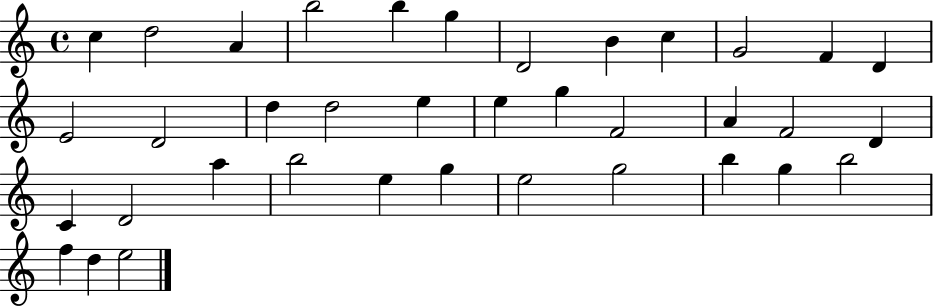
C5/q D5/h A4/q B5/h B5/q G5/q D4/h B4/q C5/q G4/h F4/q D4/q E4/h D4/h D5/q D5/h E5/q E5/q G5/q F4/h A4/q F4/h D4/q C4/q D4/h A5/q B5/h E5/q G5/q E5/h G5/h B5/q G5/q B5/h F5/q D5/q E5/h